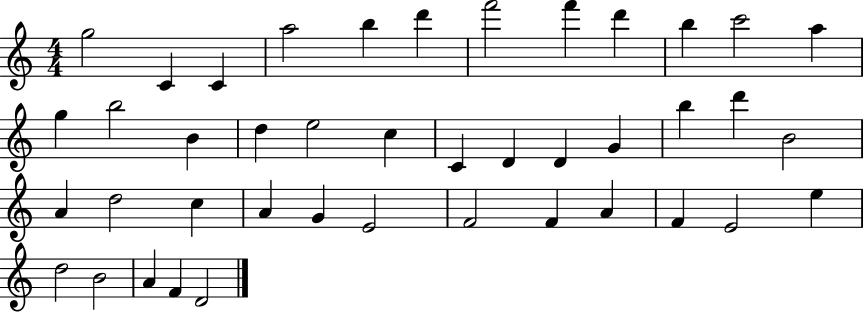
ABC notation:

X:1
T:
M:4/4
L:1/8
K:C
g4 C2 C2 | a4 b2 d'2 | f'4 f'2 d'2 | b2 c'4 a2 |
g2 b4 B2 | d2 e4 c2 | C2 D2 D2 G2 | b2 d'2 B4 |
A2 d4 c2 | A2 G2 E4 | F4 F2 A2 | F2 E4 e2 |
d4 B4 | A2 F2 D4 |]